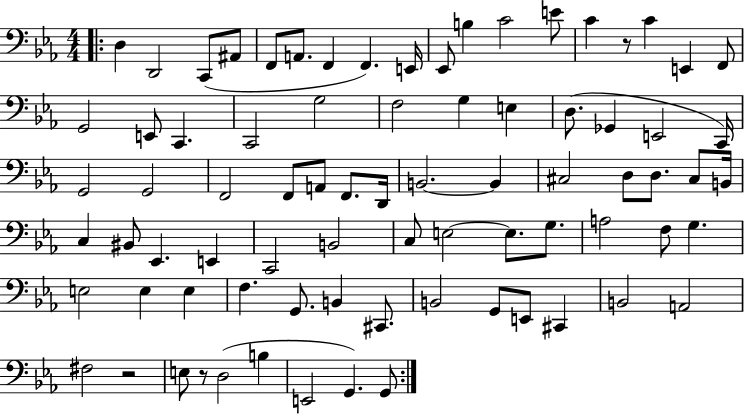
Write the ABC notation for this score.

X:1
T:
M:4/4
L:1/8
K:Eb clef=bass
|: D,2 D,,4 (C,, ^A,, | F,, =A,,3/2 F,,2 F,,3) =E,,/2 | E,, =B,2 C4 =E | C2 z C2 =E,,2 F,, |
G,,4 =E,, C,,3 | C,,4 G,4 | F,4 G,2 =E,2 | (D,3/2 _G,,2 =E,,4 C,,/2) |
G,,4 G,,4 | F,,4 F,, =A,, F,,3/2 D,,/2 | =B,,6- =B,,2 | ^C,4 D, D,3/2 ^C, =B,,/2 |
C,2 ^B,, E,,3 =E,,2 | C,,4 =B,,4 | C, =E,4- =E,3/2 G,3/2 | =A,4 F, G,3 |
=E,4 =E,2 =E,2 | F,3 G,,3/2 =B,,2 ^C,,3/2 | =B,,4 G,, =E,, ^C,,2 | =B,,4 =A,,4 |
^F,4 z4 | =E, z (D,4 =B,2 | =E,,4 G,,3) G,, :|